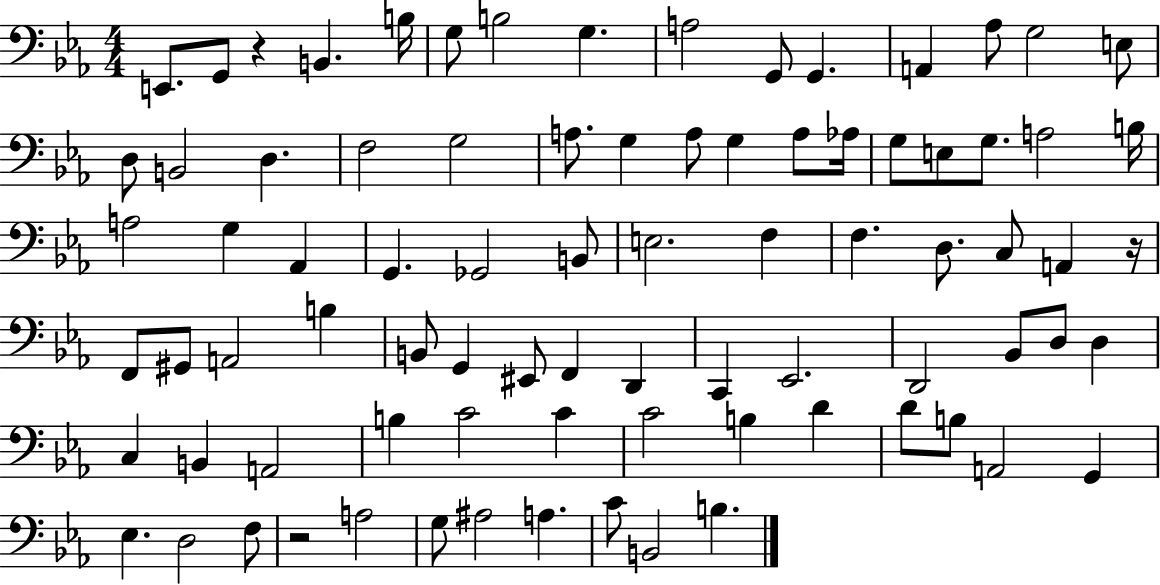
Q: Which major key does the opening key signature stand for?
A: Eb major